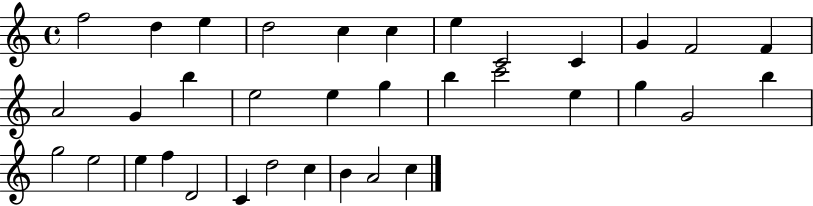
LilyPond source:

{
  \clef treble
  \time 4/4
  \defaultTimeSignature
  \key c \major
  f''2 d''4 e''4 | d''2 c''4 c''4 | e''4 c'2 c'4 | g'4 f'2 f'4 | \break a'2 g'4 b''4 | e''2 e''4 g''4 | b''4 c'''2 e''4 | g''4 g'2 b''4 | \break g''2 e''2 | e''4 f''4 d'2 | c'4 d''2 c''4 | b'4 a'2 c''4 | \break \bar "|."
}